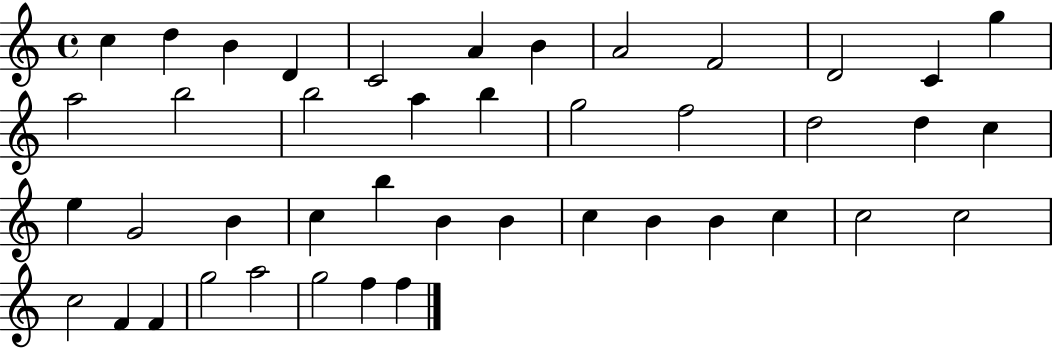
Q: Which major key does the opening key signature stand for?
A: C major